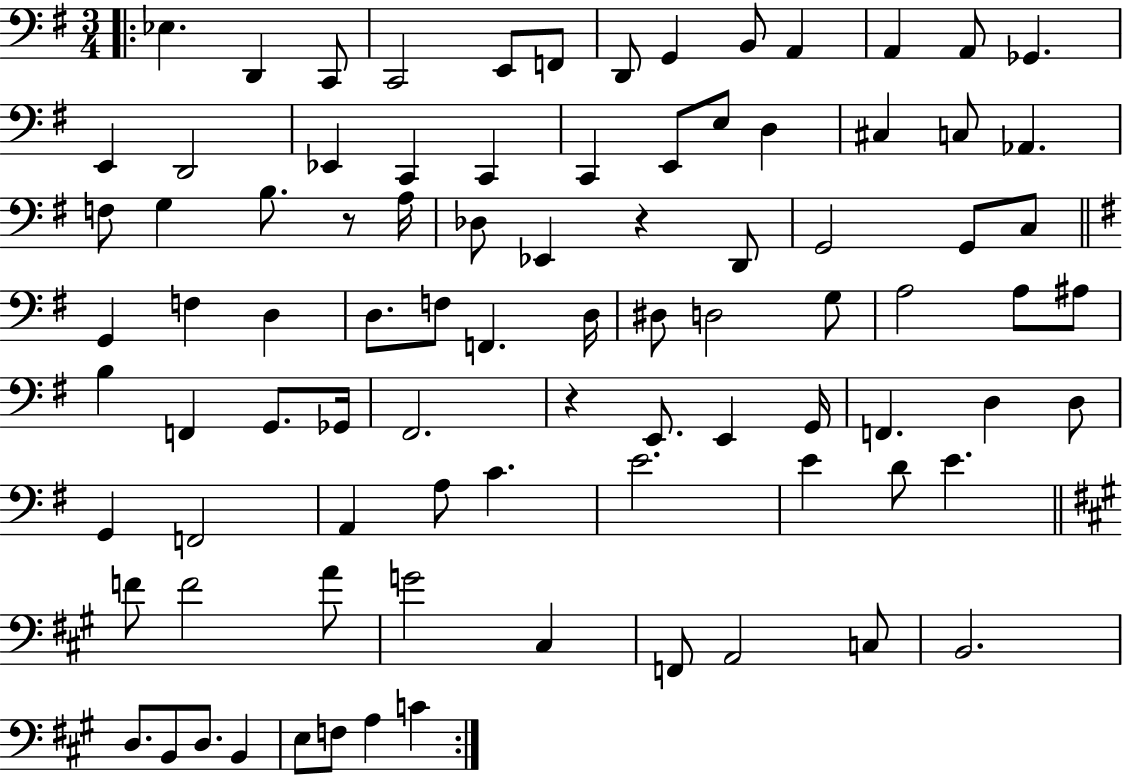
{
  \clef bass
  \numericTimeSignature
  \time 3/4
  \key g \major
  \repeat volta 2 { \bar ".|:" ees4. d,4 c,8 | c,2 e,8 f,8 | d,8 g,4 b,8 a,4 | a,4 a,8 ges,4. | \break e,4 d,2 | ees,4 c,4 c,4 | c,4 e,8 e8 d4 | cis4 c8 aes,4. | \break f8 g4 b8. r8 a16 | des8 ees,4 r4 d,8 | g,2 g,8 c8 | \bar "||" \break \key g \major g,4 f4 d4 | d8. f8 f,4. d16 | dis8 d2 g8 | a2 a8 ais8 | \break b4 f,4 g,8. ges,16 | fis,2. | r4 e,8. e,4 g,16 | f,4. d4 d8 | \break g,4 f,2 | a,4 a8 c'4. | e'2. | e'4 d'8 e'4. | \break \bar "||" \break \key a \major f'8 f'2 a'8 | g'2 cis4 | f,8 a,2 c8 | b,2. | \break d8. b,8 d8. b,4 | e8 f8 a4 c'4 | }
}